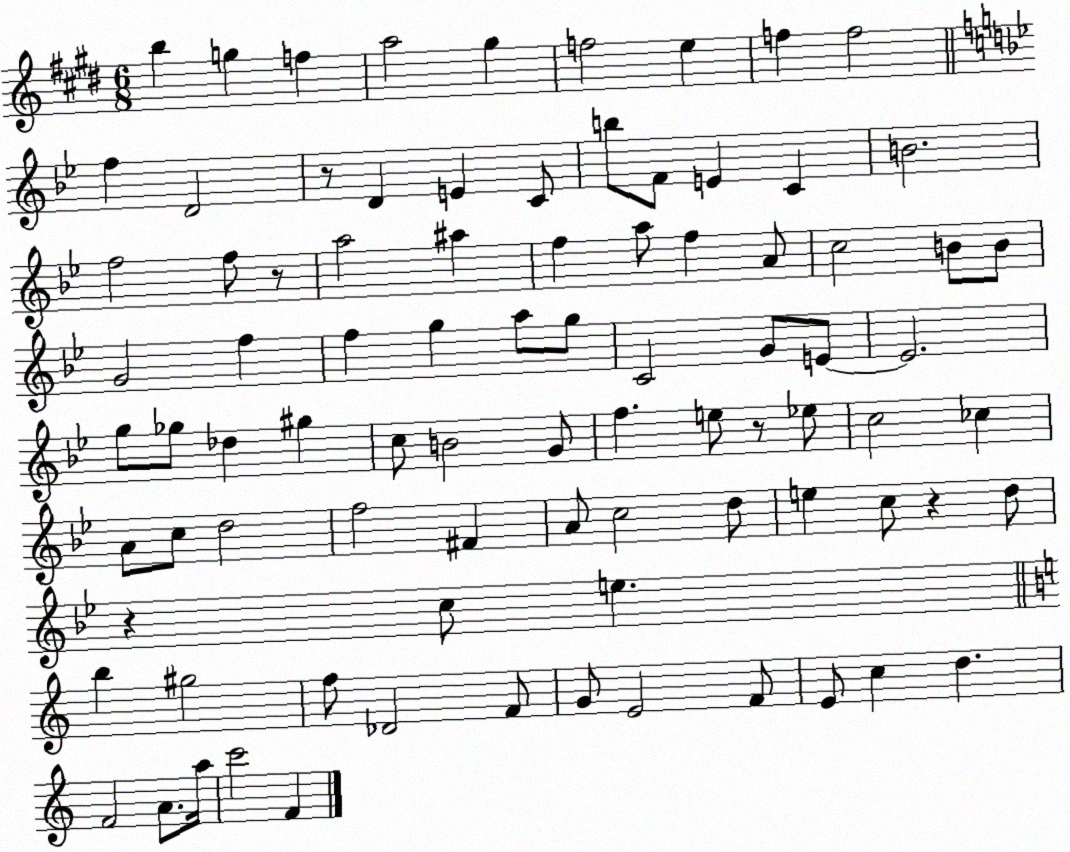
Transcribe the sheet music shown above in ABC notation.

X:1
T:
M:6/8
L:1/8
K:E
b2 =g2 =f2 | a4 g2 | =f4 e2 | =f2 =f4 ||
K:Gm
f2 D4 | z D2 =E2 C | =b F =E2 C2 | =B6 |
f4 f z | a4 ^a2 | f2 a f2 A | c4 =B =B |
G4 f2 | f2 g2 a g | C4 G =E- | =E6 |
g _g _d2 ^g2 | c =B4 G | f3 =e z _e | c4 _c2 |
A c d4 | f4 ^F2 | A c4 d | =e2 c z2 d |
z2 c =e3 ||
K:C
b2 ^g4 | f _D4 F | G E4 F | E c2 d3 |
F4 A3/2 a/2 | c'4 F2 |]